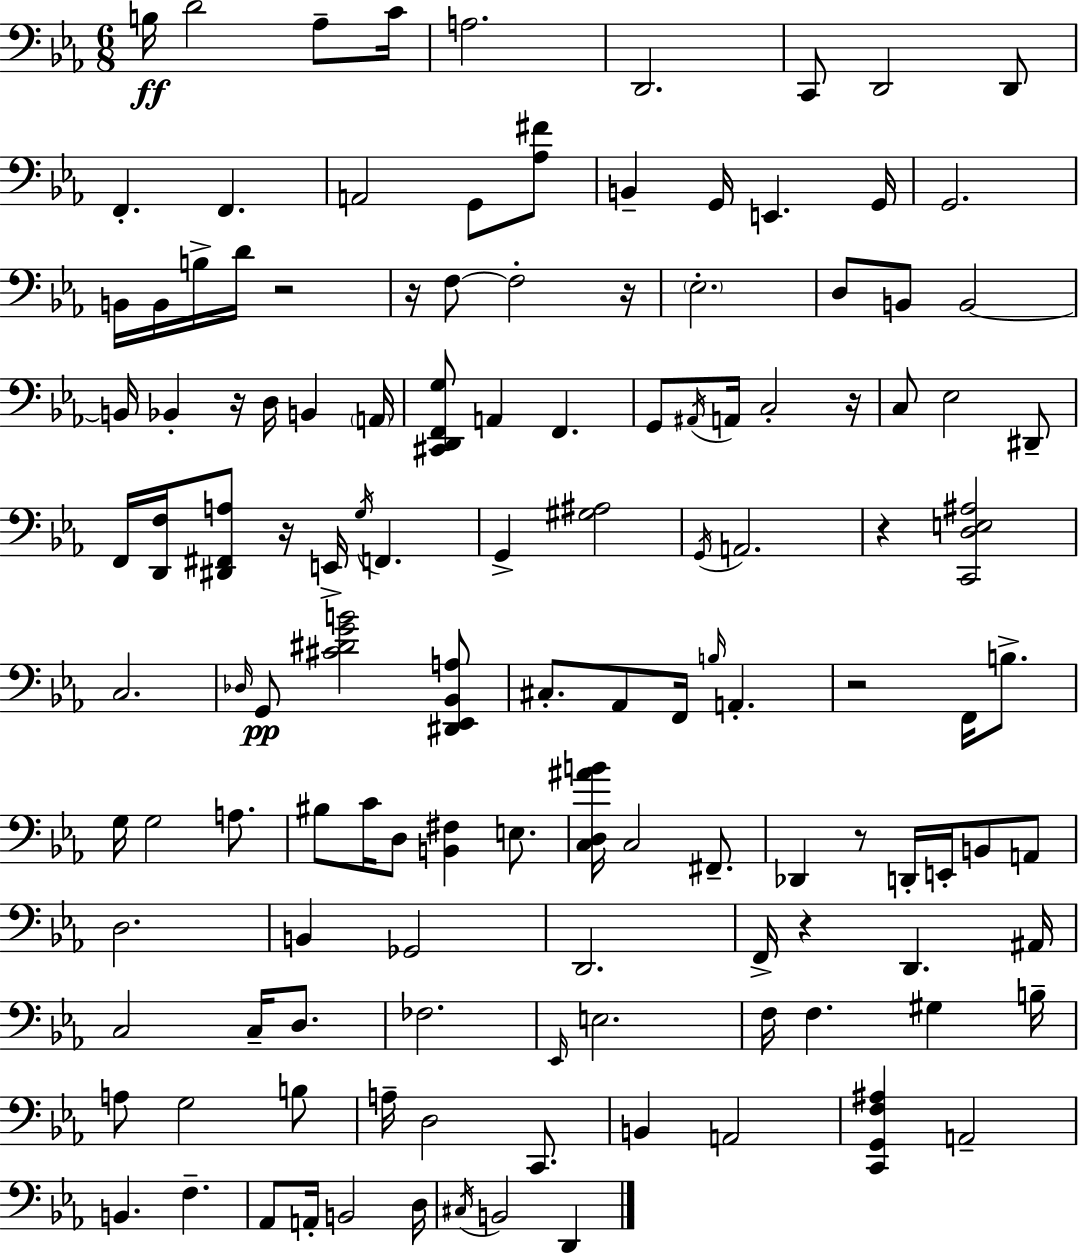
B3/s D4/h Ab3/e C4/s A3/h. D2/h. C2/e D2/h D2/e F2/q. F2/q. A2/h G2/e [Ab3,F#4]/e B2/q G2/s E2/q. G2/s G2/h. B2/s B2/s B3/s D4/s R/h R/s F3/e F3/h R/s Eb3/h. D3/e B2/e B2/h B2/s Bb2/q R/s D3/s B2/q A2/s [C#2,D2,F2,G3]/e A2/q F2/q. G2/e {A#2/s} A2/s C3/h R/s C3/e Eb3/h D#2/e F2/s [D2,F3]/s [D#2,F#2,A3]/e R/s E2/s {G3/s} F2/q. G2/q [G#3,A#3]/h {G2/s} A2/h. R/q [C2,D3,E3,A#3]/h C3/h. {Db3/s} G2/e [C#4,D#4,G4,B4]/h [D#2,Eb2,Bb2,A3]/e C#3/e. Ab2/e F2/s {B3/s} A2/q. R/h F2/s B3/e. G3/s G3/h A3/e. B#3/e C4/s D3/e [B2,F#3]/q E3/e. [C3,D3,A#4,B4]/s C3/h F#2/e. Db2/q R/e D2/s E2/s B2/e A2/e D3/h. B2/q Gb2/h D2/h. F2/s R/q D2/q. A#2/s C3/h C3/s D3/e. Fb3/h. {Eb2/s} E3/h. F3/s F3/q. G#3/q B3/s A3/e G3/h B3/e A3/s D3/h C2/e. B2/q A2/h [C2,G2,F3,A#3]/q A2/h B2/q. F3/q. Ab2/e A2/s B2/h D3/s {C#3/s} B2/h D2/q